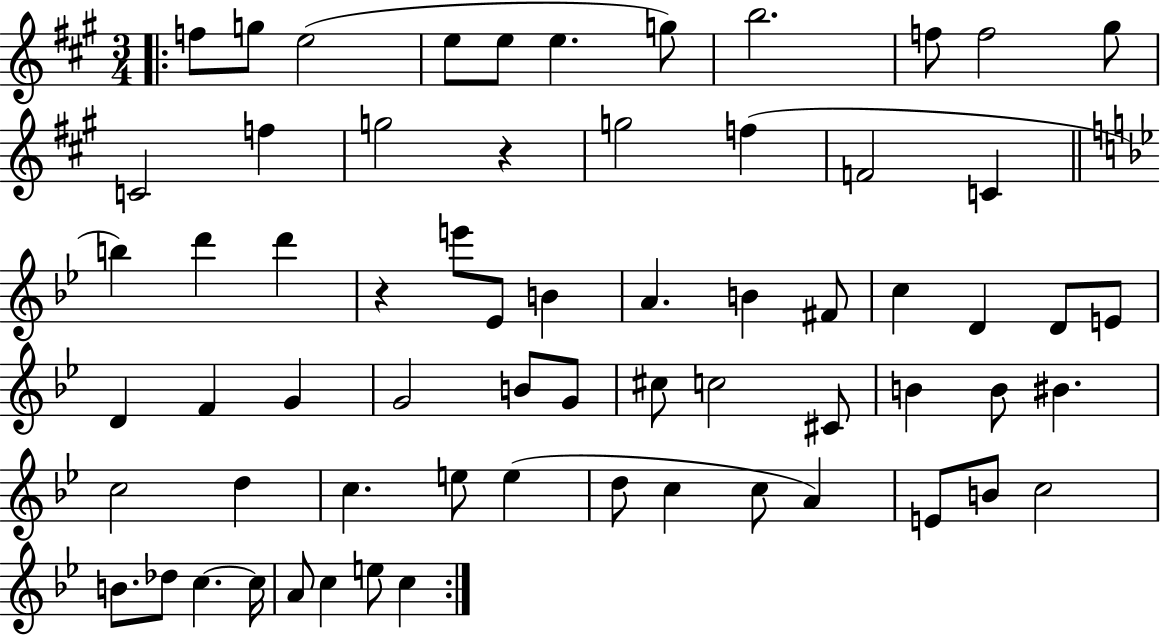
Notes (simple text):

F5/e G5/e E5/h E5/e E5/e E5/q. G5/e B5/h. F5/e F5/h G#5/e C4/h F5/q G5/h R/q G5/h F5/q F4/h C4/q B5/q D6/q D6/q R/q E6/e Eb4/e B4/q A4/q. B4/q F#4/e C5/q D4/q D4/e E4/e D4/q F4/q G4/q G4/h B4/e G4/e C#5/e C5/h C#4/e B4/q B4/e B#4/q. C5/h D5/q C5/q. E5/e E5/q D5/e C5/q C5/e A4/q E4/e B4/e C5/h B4/e. Db5/e C5/q. C5/s A4/e C5/q E5/e C5/q